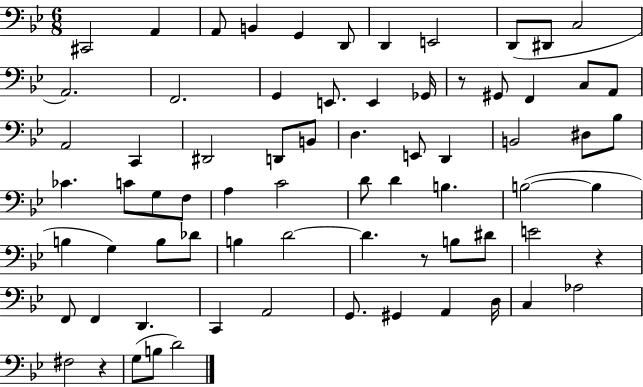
X:1
T:
M:6/8
L:1/8
K:Bb clef=bass
^C,,4 A,,2 | A,, =B,,2 G,,2 D,, | D,,2 =E,,4 | (D,, ^D,, C,4 |
A,,6) | F,,6 | G,,2 =E,,3/2 =E,,2 _G,,/2 | z ^G,, F,,2 C, A,, |
A,,4 C,,2 | ^D,,4 =D,, =B,, | D,3 =E,, D,,2 | =B,,4 ^D, _B, |
_C3 =C G, F, | A,2 C4 | D D2 =B,3 | (=B,4- =B,2 |
=B,2 G,2) =B, _D | =B,2 D4- | D3 z =B, ^D | =E4 z2 |
F,, F,,2 D,,3 | C,,2 A,,4 | G,,3/2 ^G,,2 A,,2 D,/2 | C,2 _A,4 |
^F,4 z2 | (G, =B, D4) |]